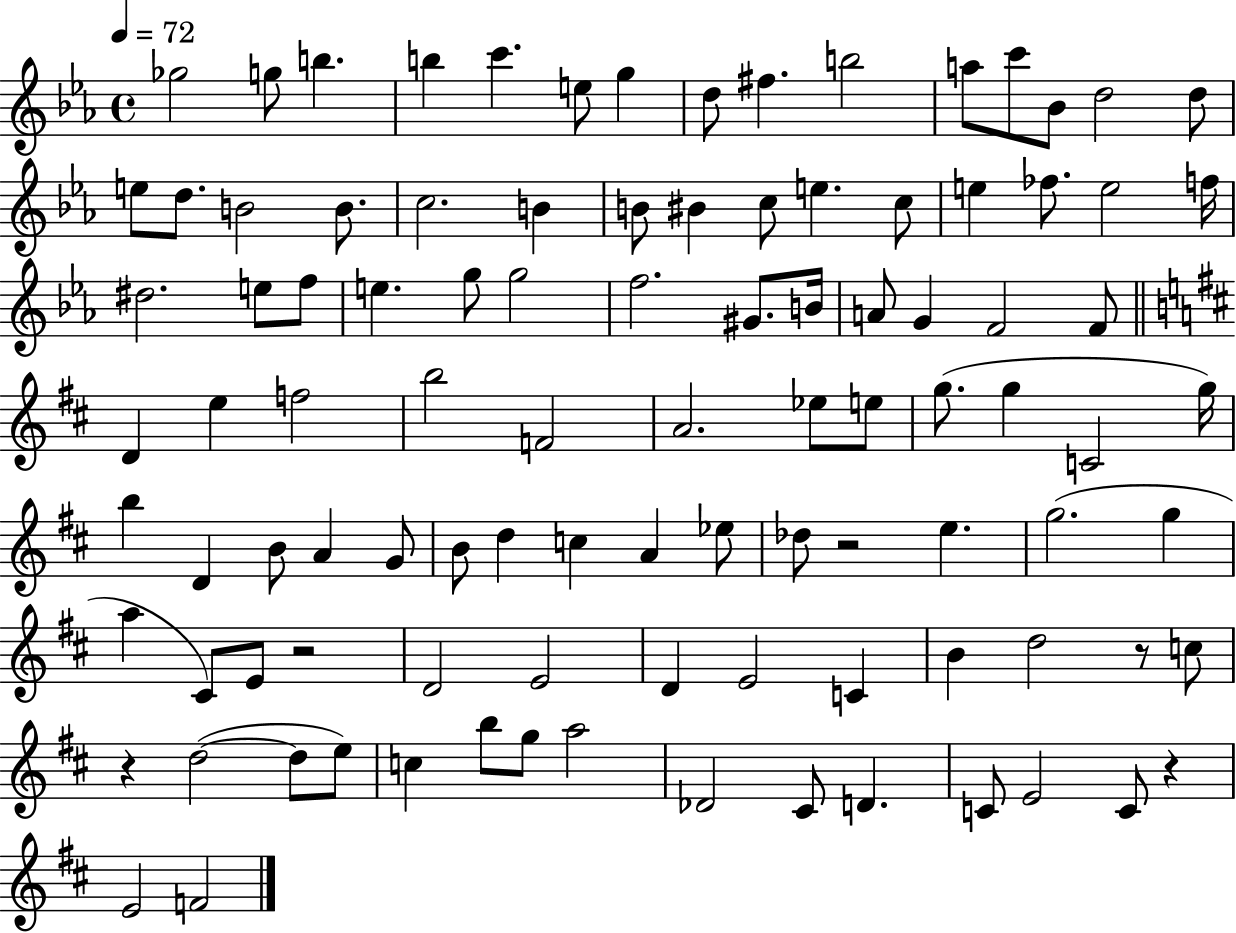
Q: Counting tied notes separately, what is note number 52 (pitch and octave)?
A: G5